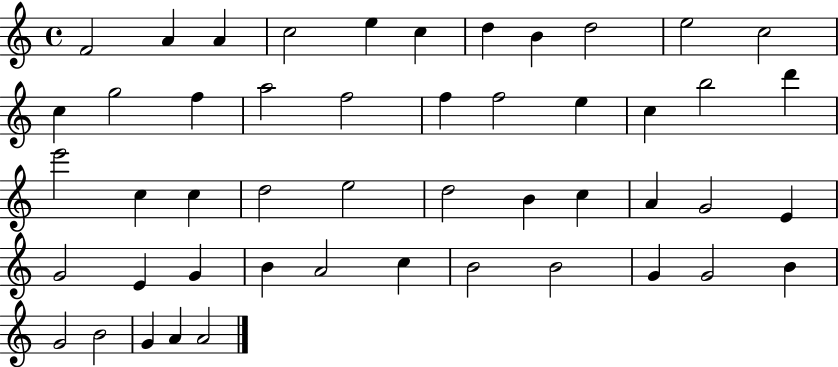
F4/h A4/q A4/q C5/h E5/q C5/q D5/q B4/q D5/h E5/h C5/h C5/q G5/h F5/q A5/h F5/h F5/q F5/h E5/q C5/q B5/h D6/q E6/h C5/q C5/q D5/h E5/h D5/h B4/q C5/q A4/q G4/h E4/q G4/h E4/q G4/q B4/q A4/h C5/q B4/h B4/h G4/q G4/h B4/q G4/h B4/h G4/q A4/q A4/h